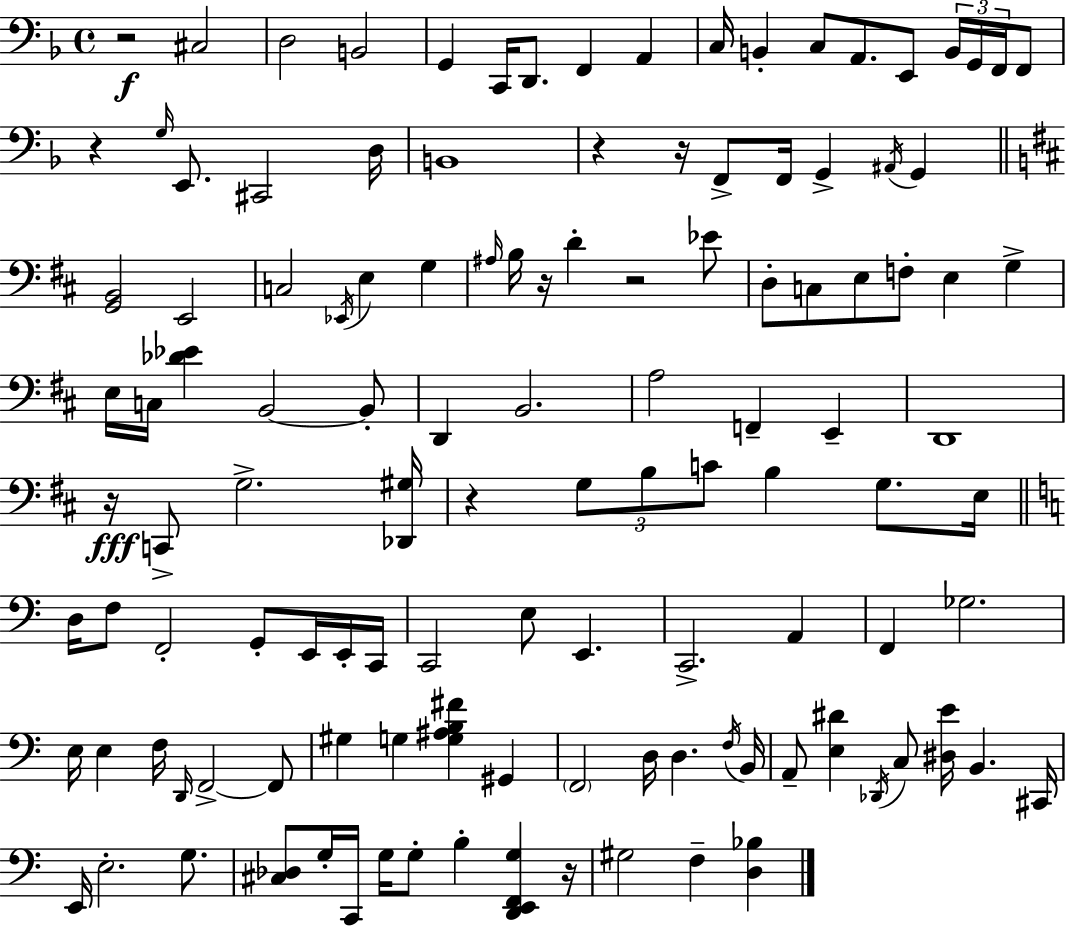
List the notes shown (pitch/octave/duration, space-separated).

R/h C#3/h D3/h B2/h G2/q C2/s D2/e. F2/q A2/q C3/s B2/q C3/e A2/e. E2/e 3(B2/s G2/s F2/s) F2/e R/q {G3/s} E2/e. C#2/h D3/s B2/w R/q R/s F2/e F2/s G2/q {A#2/s} G2/q [G2,B2]/h E2/h C3/h {Eb2/s} E3/q G3/q {A#3/s} B3/s R/s D4/q R/h Eb4/e D3/e C3/e E3/e F3/e E3/q G3/q E3/s C3/s [Db4,Eb4]/q B2/h B2/e D2/q B2/h. A3/h F2/q E2/q D2/w R/s C2/e G3/h. [Db2,G#3]/s R/q 3(G3/e B3/e C4/e) B3/q G3/e. E3/s D3/s F3/e F2/h G2/e E2/s E2/s C2/s C2/h E3/e E2/q. C2/h. A2/q F2/q Gb3/h. E3/s E3/q F3/s {D2/s} F2/h F2/e G#3/q G3/q [G3,A#3,B3,F#4]/q G#2/q F2/h D3/s D3/q. {F3/s} B2/s A2/e [E3,D#4]/q {Db2/s} C3/e [D#3,E4]/s B2/q. C#2/s E2/s E3/h. G3/e. [C#3,Db3]/e G3/s C2/s G3/s G3/e B3/q [D2,E2,F2,G3]/q R/s G#3/h F3/q [D3,Bb3]/q